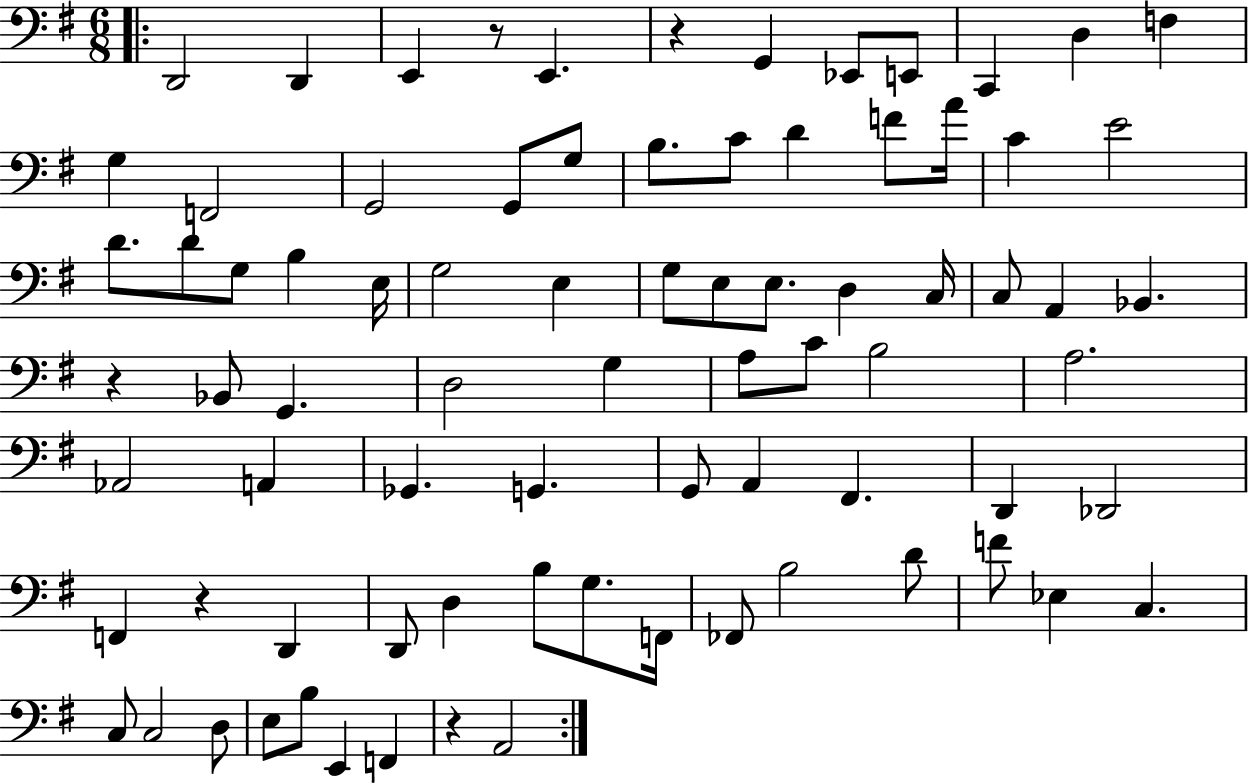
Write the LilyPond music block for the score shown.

{
  \clef bass
  \numericTimeSignature
  \time 6/8
  \key g \major
  \repeat volta 2 { \bar ".|:" d,2 d,4 | e,4 r8 e,4. | r4 g,4 ees,8 e,8 | c,4 d4 f4 | \break g4 f,2 | g,2 g,8 g8 | b8. c'8 d'4 f'8 a'16 | c'4 e'2 | \break d'8. d'8 g8 b4 e16 | g2 e4 | g8 e8 e8. d4 c16 | c8 a,4 bes,4. | \break r4 bes,8 g,4. | d2 g4 | a8 c'8 b2 | a2. | \break aes,2 a,4 | ges,4. g,4. | g,8 a,4 fis,4. | d,4 des,2 | \break f,4 r4 d,4 | d,8 d4 b8 g8. f,16 | fes,8 b2 d'8 | f'8 ees4 c4. | \break c8 c2 d8 | e8 b8 e,4 f,4 | r4 a,2 | }
}